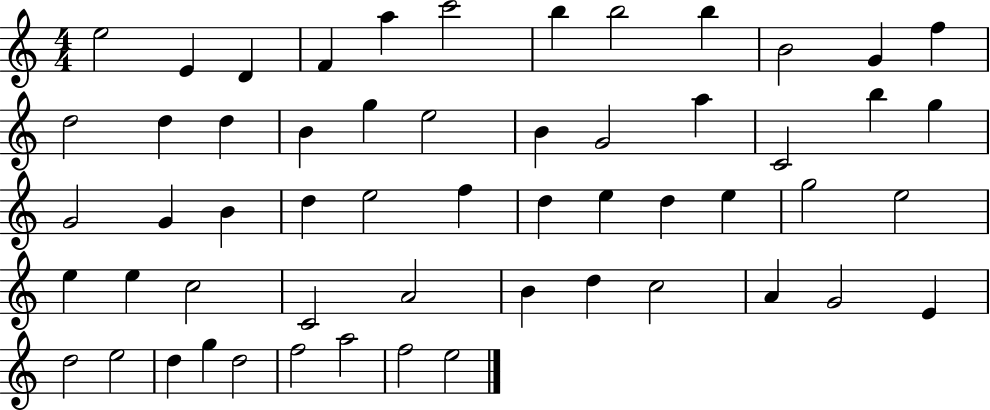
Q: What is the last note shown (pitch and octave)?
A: E5